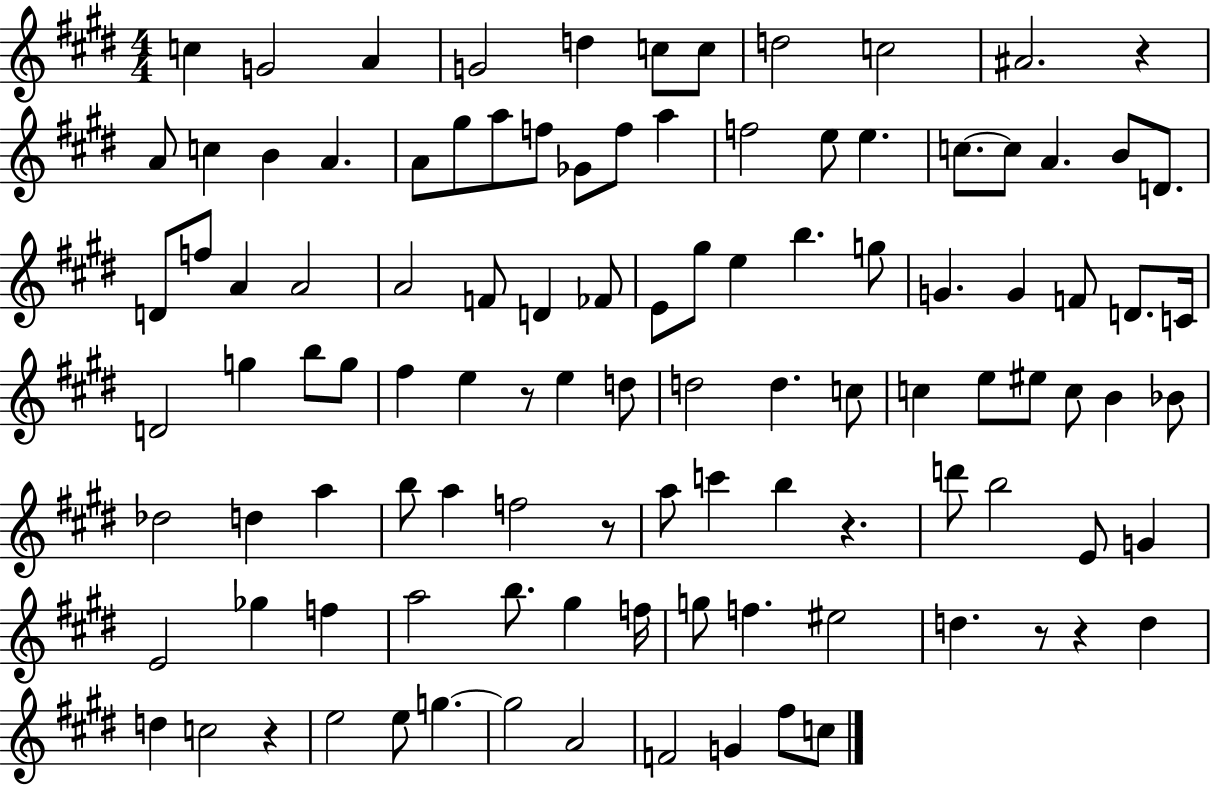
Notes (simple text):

C5/q G4/h A4/q G4/h D5/q C5/e C5/e D5/h C5/h A#4/h. R/q A4/e C5/q B4/q A4/q. A4/e G#5/e A5/e F5/e Gb4/e F5/e A5/q F5/h E5/e E5/q. C5/e. C5/e A4/q. B4/e D4/e. D4/e F5/e A4/q A4/h A4/h F4/e D4/q Fb4/e E4/e G#5/e E5/q B5/q. G5/e G4/q. G4/q F4/e D4/e. C4/s D4/h G5/q B5/e G5/e F#5/q E5/q R/e E5/q D5/e D5/h D5/q. C5/e C5/q E5/e E#5/e C5/e B4/q Bb4/e Db5/h D5/q A5/q B5/e A5/q F5/h R/e A5/e C6/q B5/q R/q. D6/e B5/h E4/e G4/q E4/h Gb5/q F5/q A5/h B5/e. G#5/q F5/s G5/e F5/q. E#5/h D5/q. R/e R/q D5/q D5/q C5/h R/q E5/h E5/e G5/q. G5/h A4/h F4/h G4/q F#5/e C5/e